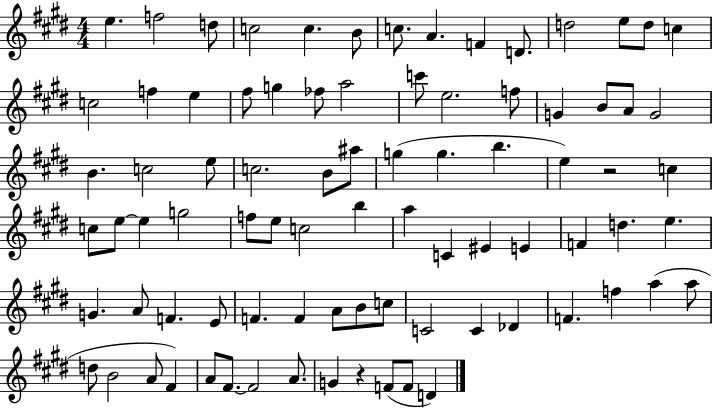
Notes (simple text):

E5/q. F5/h D5/e C5/h C5/q. B4/e C5/e. A4/q. F4/q D4/e. D5/h E5/e D5/e C5/q C5/h F5/q E5/q F#5/e G5/q Fb5/e A5/h C6/e E5/h. F5/e G4/q B4/e A4/e G4/h B4/q. C5/h E5/e C5/h. B4/e A#5/e G5/q G5/q. B5/q. E5/q R/h C5/q C5/e E5/e E5/q G5/h F5/e E5/e C5/h B5/q A5/q C4/q E#4/q E4/q F4/q D5/q. E5/q. G4/q. A4/e F4/q. E4/e F4/q. F4/q A4/e B4/e C5/e C4/h C4/q Db4/q F4/q. F5/q A5/q A5/e D5/e B4/h A4/e F#4/q A4/e F#4/e. F#4/h A4/e. G4/q R/q F4/e F4/e D4/q